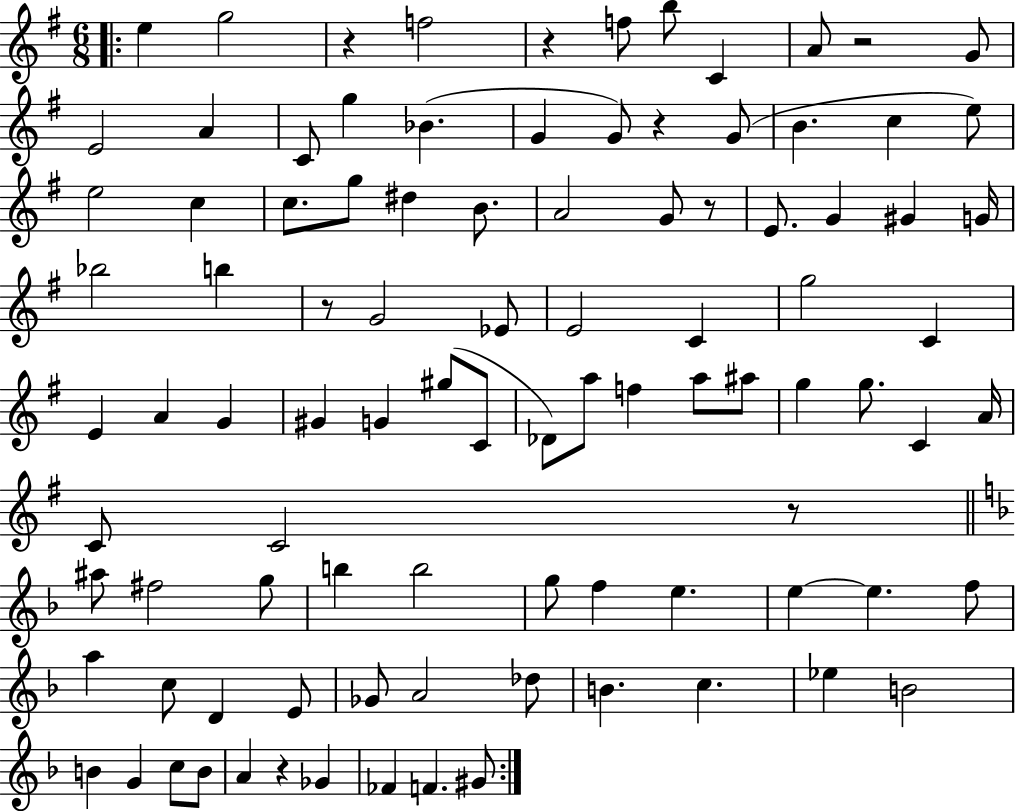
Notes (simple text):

E5/q G5/h R/q F5/h R/q F5/e B5/e C4/q A4/e R/h G4/e E4/h A4/q C4/e G5/q Bb4/q. G4/q G4/e R/q G4/e B4/q. C5/q E5/e E5/h C5/q C5/e. G5/e D#5/q B4/e. A4/h G4/e R/e E4/e. G4/q G#4/q G4/s Bb5/h B5/q R/e G4/h Eb4/e E4/h C4/q G5/h C4/q E4/q A4/q G4/q G#4/q G4/q G#5/e C4/e Db4/e A5/e F5/q A5/e A#5/e G5/q G5/e. C4/q A4/s C4/e C4/h R/e A#5/e F#5/h G5/e B5/q B5/h G5/e F5/q E5/q. E5/q E5/q. F5/e A5/q C5/e D4/q E4/e Gb4/e A4/h Db5/e B4/q. C5/q. Eb5/q B4/h B4/q G4/q C5/e B4/e A4/q R/q Gb4/q Fb4/q F4/q. G#4/e